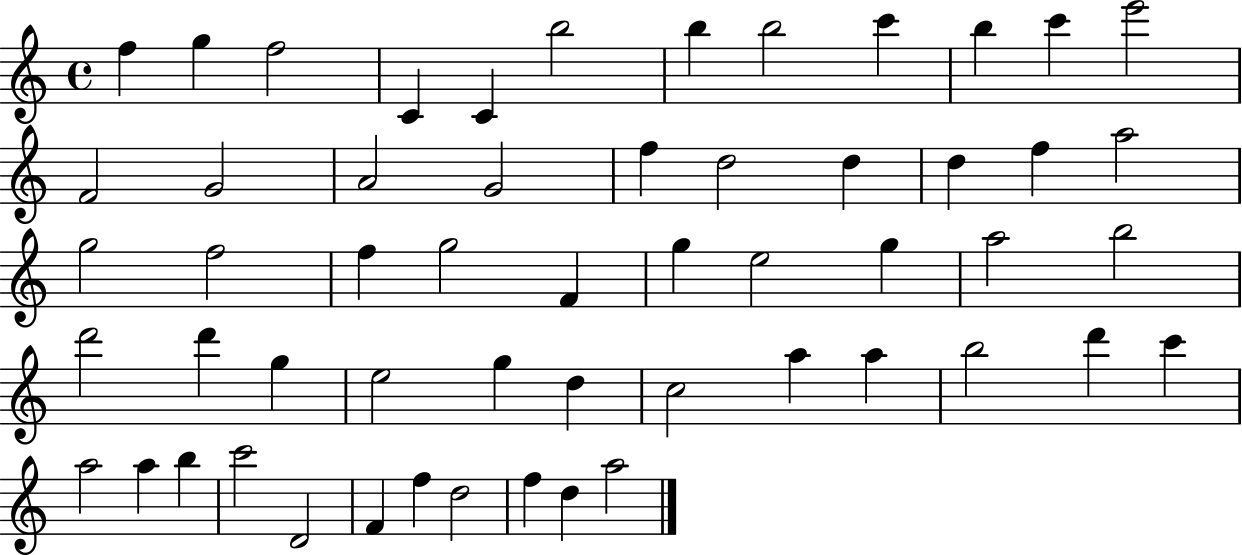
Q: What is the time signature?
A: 4/4